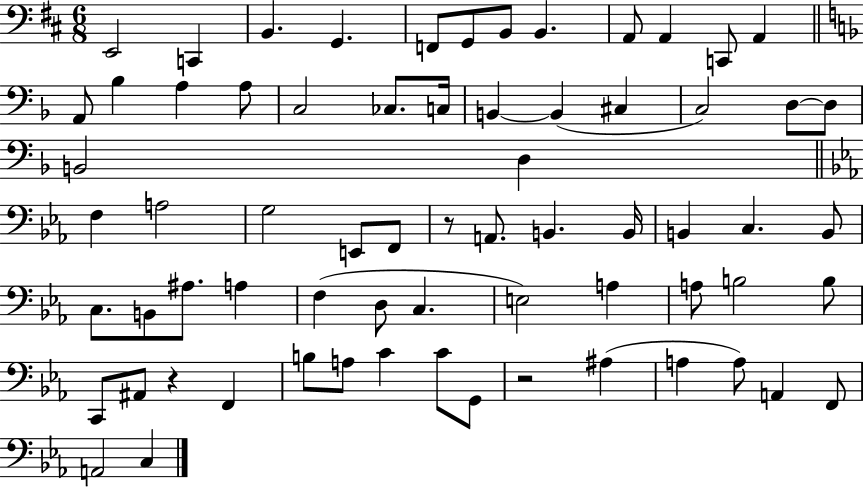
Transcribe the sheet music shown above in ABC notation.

X:1
T:
M:6/8
L:1/8
K:D clef=bass
E,,4 =C,,2 | B,,3 G,,3 | =F,, G,, B,, B,,3 | A,, A,,2 =C,, A,,2 ||
K:Dm clef=bass
A,, B,2 A,2 A, | C,4 _C,3/2 =C,/2 | =B,,2- (=B,,2 ^C,2 | C,4) D,- D, |
=B,,4 D,2 ||
K:Cm clef=bass
F,2 =A,4 | G,4 =E,, F,, | z =A,,3/2 =B,,3 =B,,/2 | =B,,2 C,3 =B,, |
C,3/2 =B,, ^A,3/2 =A,2 | (F,2 D, C,3 | =E,4) =A,2 | =A, =B,4 =B, |
C,, ^A,, z2 F,,2 | =B, =A, C2 C G,, | z4 (^A,2 | =A,2 =A,) =A,,2 F,, |
=A,,4 C,2 |]